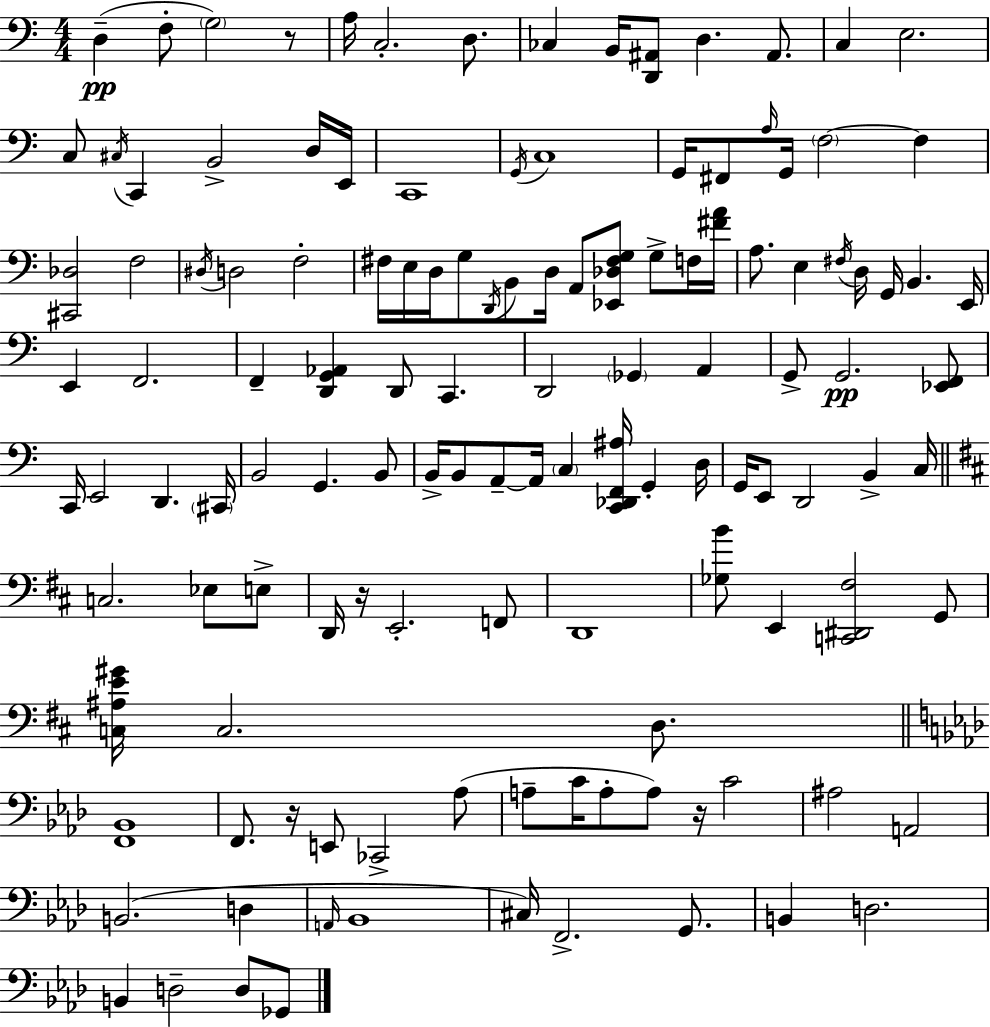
{
  \clef bass
  \numericTimeSignature
  \time 4/4
  \key c \major
  d4--(\pp f8-. \parenthesize g2) r8 | a16 c2.-. d8. | ces4 b,16 <d, ais,>8 d4. ais,8. | c4 e2. | \break c8 \acciaccatura { cis16 } c,4 b,2-> d16 e,16 | c,1 | \acciaccatura { g,16 } c1 | g,16 fis,8 \grace { a16 } g,16 \parenthesize f2~ f4 | \break <cis, des>2 f2 | \acciaccatura { dis16 } d2 f2-. | fis16 e16 d16 g8 \acciaccatura { d,16 } b,8 d16 a,8 <ees, des fis g>8 g8-> f16 <fis' a'>16 | a8. e4 \acciaccatura { fis16 } d16 g,16 b,4. e,16 | \break e,4 f,2. | f,4-- <d, g, aes,>4 d,8 c,4. | d,2 \parenthesize ges,4 a,4 | g,8-> g,2.\pp <ees, f,>8 | \break c,16 e,2 d,4. \parenthesize cis,16 | b,2 g,4. b,8 | b,16-> b,8 a,8--~ a,16 \parenthesize c4 <c, des, f, ais>16 g,4-. d16 | g,16 e,8 d,2 b,4-> c16 | \break \bar "||" \break \key d \major c2. ees8 e8-> | d,16 r16 e,2.-. f,8 | d,1 | <ges b'>8 e,4 <c, dis, fis>2 g,8 | \break <c ais e' gis'>16 c2. d8. | \bar "||" \break \key f \minor <f, bes,>1 | f,8. r16 e,8 ces,2-> aes8( | a8-- c'16 a8-. a8) r16 c'2 | ais2 a,2 | \break b,2.( d4 | \grace { a,16 } bes,1 | cis16) f,2.-> g,8. | b,4 d2. | \break b,4 d2-- d8 ges,8 | \bar "|."
}